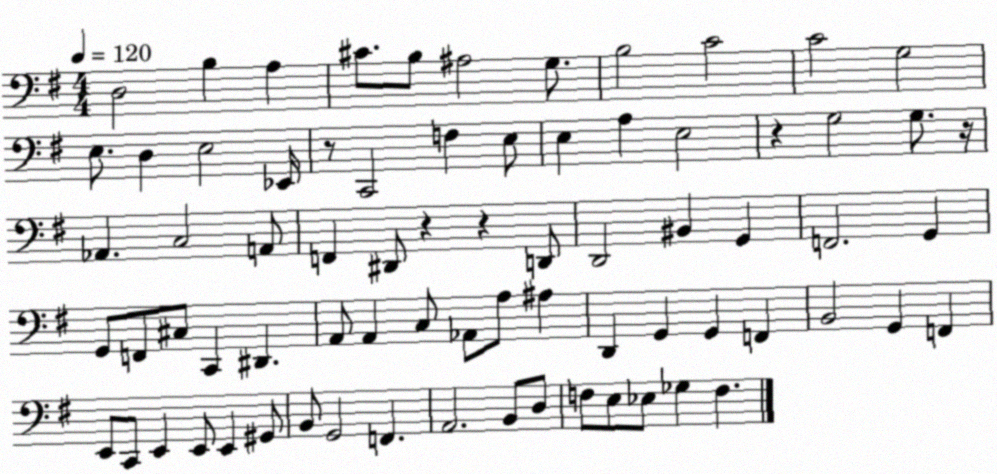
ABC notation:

X:1
T:
M:4/4
L:1/8
Q:1/4=120
K:G clef=bass
D,4 B,2 A,2 | ^C3/2 B, ^A,4 G,3/2 | B,4 C4 | C4 G,4 |
E,3/2 D,2 E,4 _E,,/2 | z C,,4 =F,2 E, | E,2 A,2 E,4 | z2 G,4 G,3/2 z/2 |
_A,,3 C,4 =A,, | =F,,2 ^D,, z2 z2 =D,, | D,,4 ^B,,2 G,,2 | =F,,6 G,,2 |
G,, =F,, ^C, =C,,2 ^D,,3 | A,, A,,2 C, _A,, =A, ^A,2 | D,,2 G,,2 G,,2 =F,,2 | B,,4 G,,2 =F,,2 |
E,, C,, E,,2 E,, E,,2 ^G,, | B,, G,,4 =F,,3 | A,,6 B,, D, | =F, E, _E, _G,2 =F,3 |]